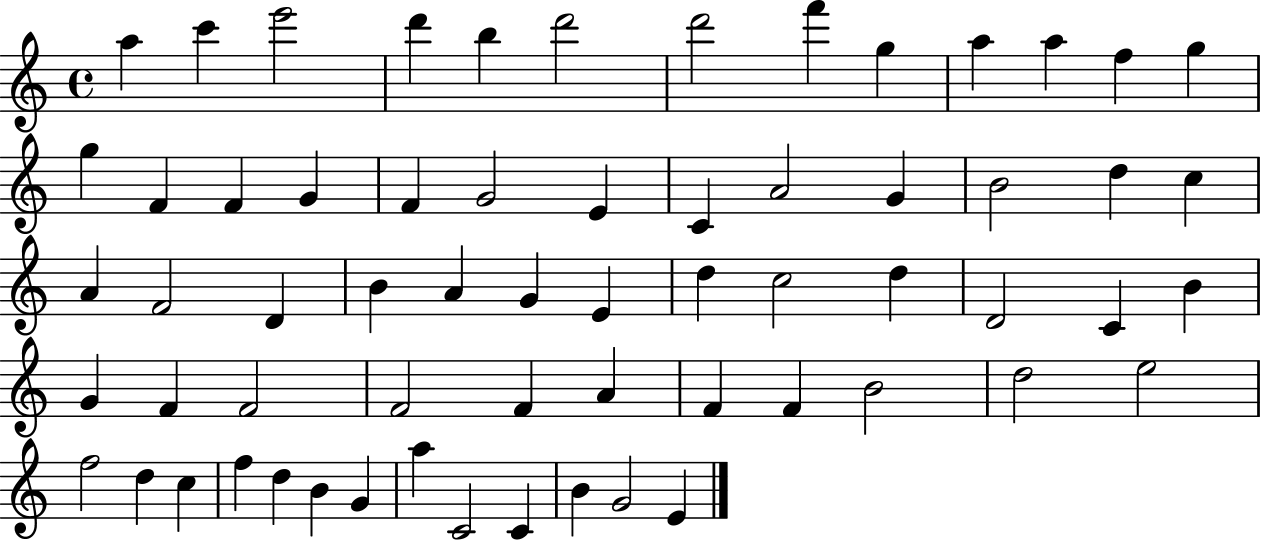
{
  \clef treble
  \time 4/4
  \defaultTimeSignature
  \key c \major
  a''4 c'''4 e'''2 | d'''4 b''4 d'''2 | d'''2 f'''4 g''4 | a''4 a''4 f''4 g''4 | \break g''4 f'4 f'4 g'4 | f'4 g'2 e'4 | c'4 a'2 g'4 | b'2 d''4 c''4 | \break a'4 f'2 d'4 | b'4 a'4 g'4 e'4 | d''4 c''2 d''4 | d'2 c'4 b'4 | \break g'4 f'4 f'2 | f'2 f'4 a'4 | f'4 f'4 b'2 | d''2 e''2 | \break f''2 d''4 c''4 | f''4 d''4 b'4 g'4 | a''4 c'2 c'4 | b'4 g'2 e'4 | \break \bar "|."
}